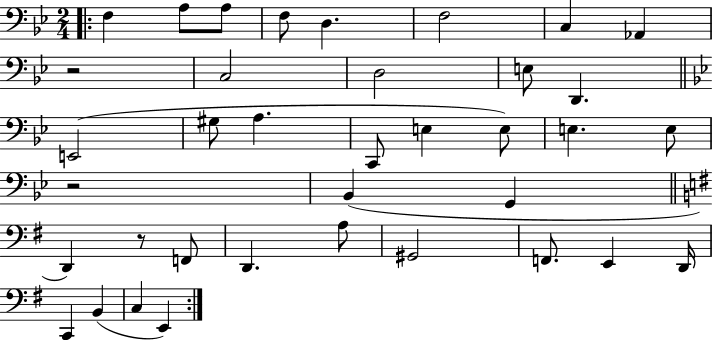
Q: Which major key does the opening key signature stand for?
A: Bb major